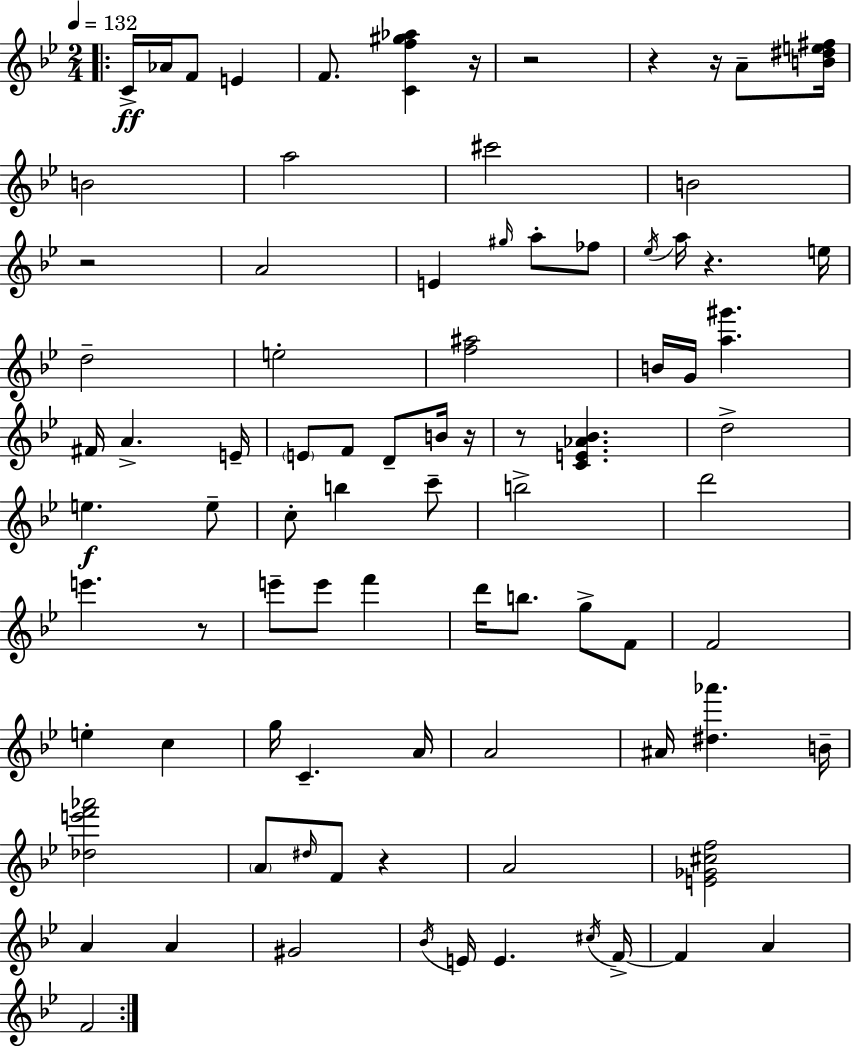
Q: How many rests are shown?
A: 10